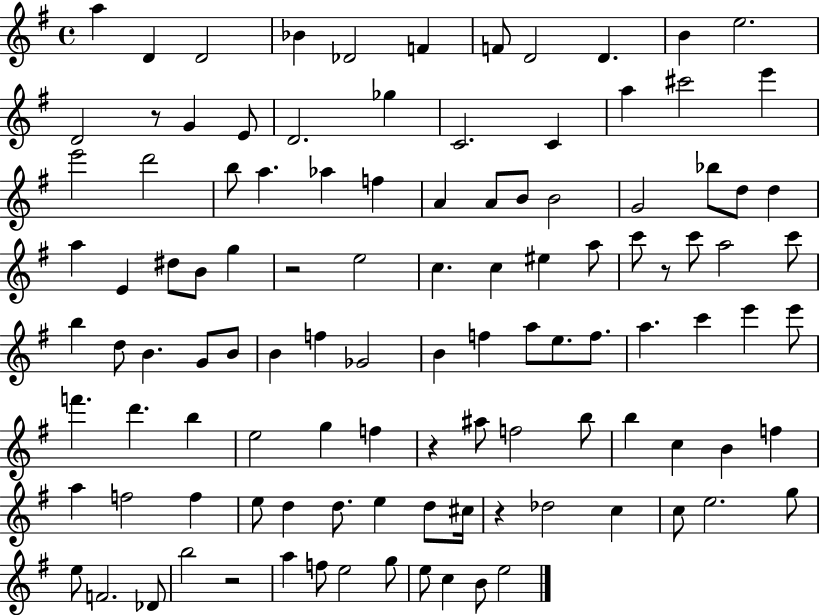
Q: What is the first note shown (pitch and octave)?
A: A5